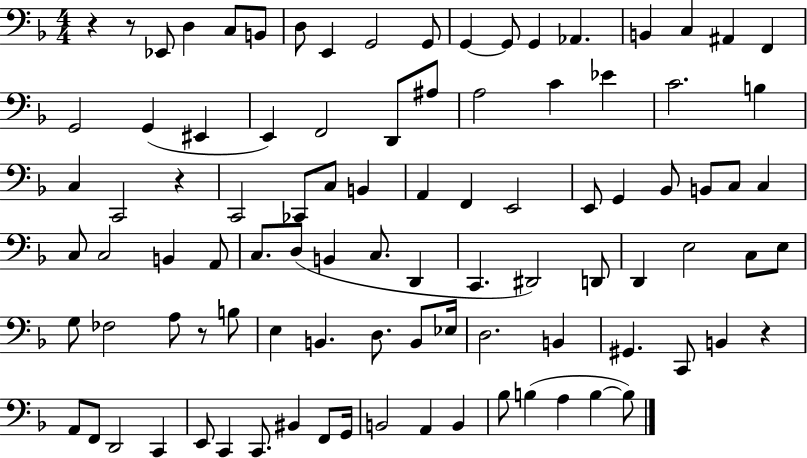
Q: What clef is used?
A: bass